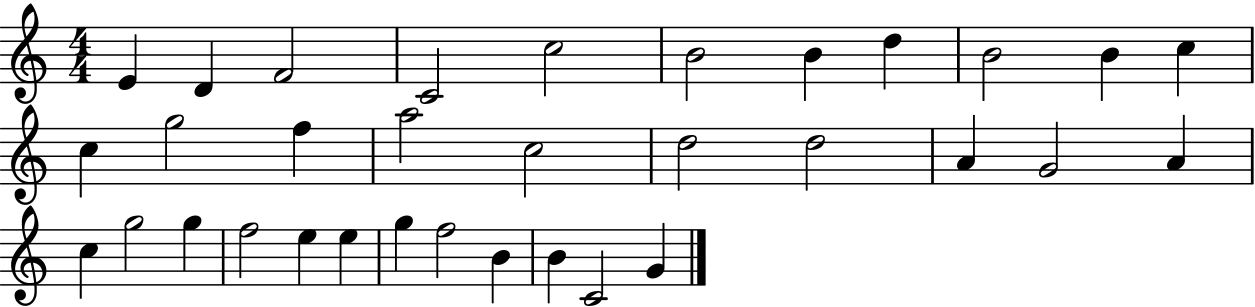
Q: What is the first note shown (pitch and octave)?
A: E4